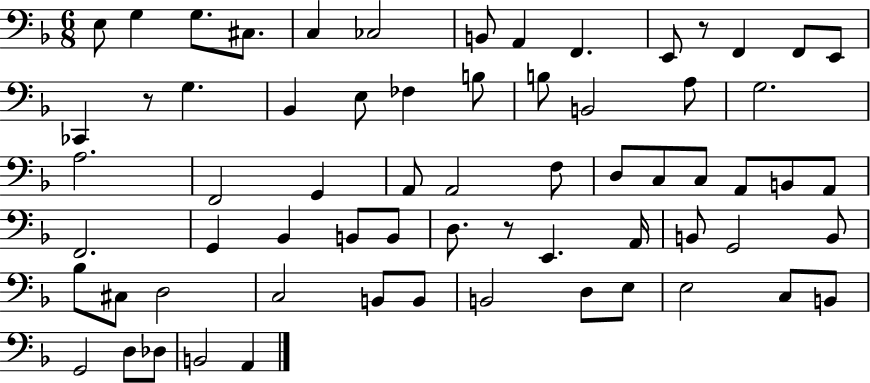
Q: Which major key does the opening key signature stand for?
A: F major